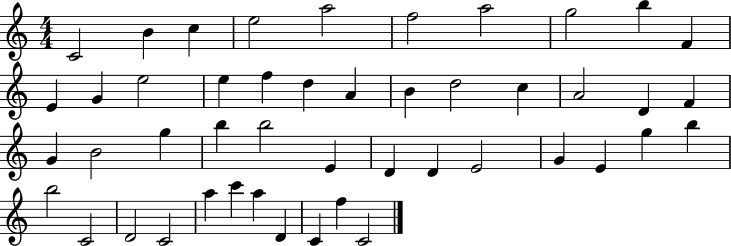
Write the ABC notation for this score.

X:1
T:
M:4/4
L:1/8
K:C
C4 B2 c2 | e4 a4 | f4 a4 | g4 b2 F2 |
E2 G2 e4 | e2 f2 d2 A2 | B2 d4 c2 | A4 D2 F2 |
G2 B4 g2 | b2 b4 E2 | D2 D2 E4 | G2 E2 g2 b2 |
b4 C4 | D4 C4 | a2 c'2 a2 D2 | C2 f2 C4 |]